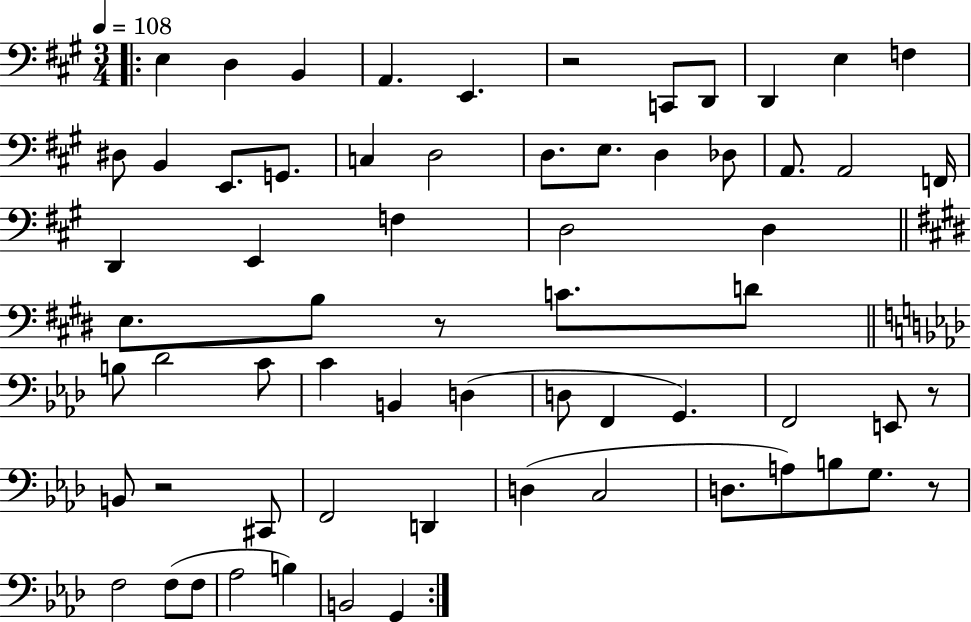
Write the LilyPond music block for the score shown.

{
  \clef bass
  \numericTimeSignature
  \time 3/4
  \key a \major
  \tempo 4 = 108
  \repeat volta 2 { \bar ".|:" e4 d4 b,4 | a,4. e,4. | r2 c,8 d,8 | d,4 e4 f4 | \break dis8 b,4 e,8. g,8. | c4 d2 | d8. e8. d4 des8 | a,8. a,2 f,16 | \break d,4 e,4 f4 | d2 d4 | \bar "||" \break \key e \major e8. b8 r8 c'8. d'8 | \bar "||" \break \key aes \major b8 des'2 c'8 | c'4 b,4 d4( | d8 f,4 g,4.) | f,2 e,8 r8 | \break b,8 r2 cis,8 | f,2 d,4 | d4( c2 | d8. a8) b8 g8. r8 | \break f2 f8( f8 | aes2 b4) | b,2 g,4 | }
}